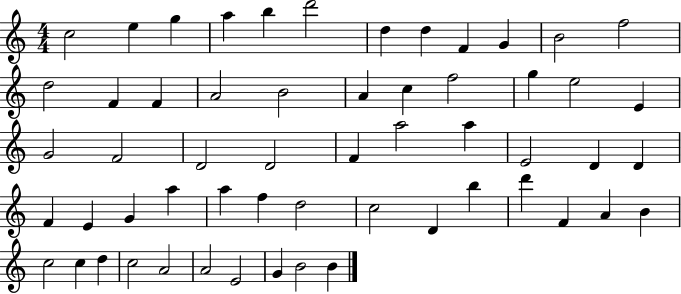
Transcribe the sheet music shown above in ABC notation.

X:1
T:
M:4/4
L:1/8
K:C
c4 e2 g2 | a2 b2 d'4 | d2 d2 F2 G2 | B4 f4 |
d4 F2 F2 | A4 B4 | A2 c2 f4 | g2 e4 E2 |
G4 F4 | D4 D4 | F2 a4 a2 | E4 D2 D2 |
F2 E2 G2 a2 | a2 f2 d4 | c4 D2 b2 | d'2 F2 A2 B2 |
c4 c2 d2 | c4 A4 | A4 E4 | G2 B4 B2 |]